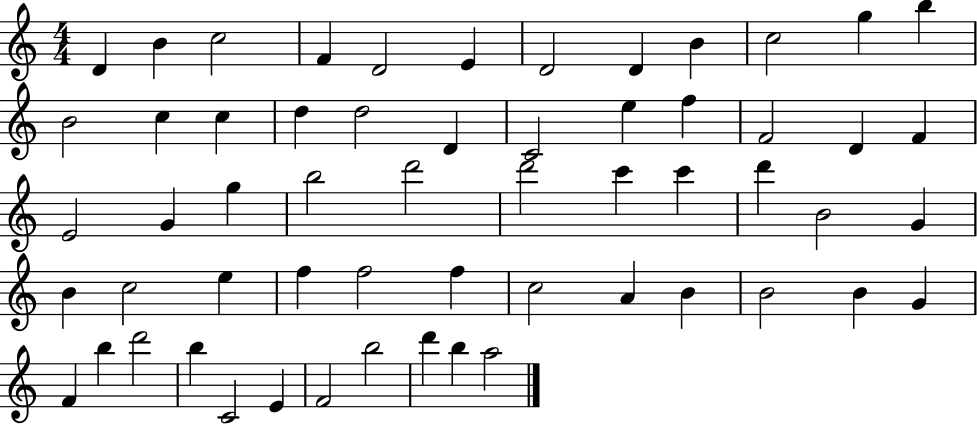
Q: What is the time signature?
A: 4/4